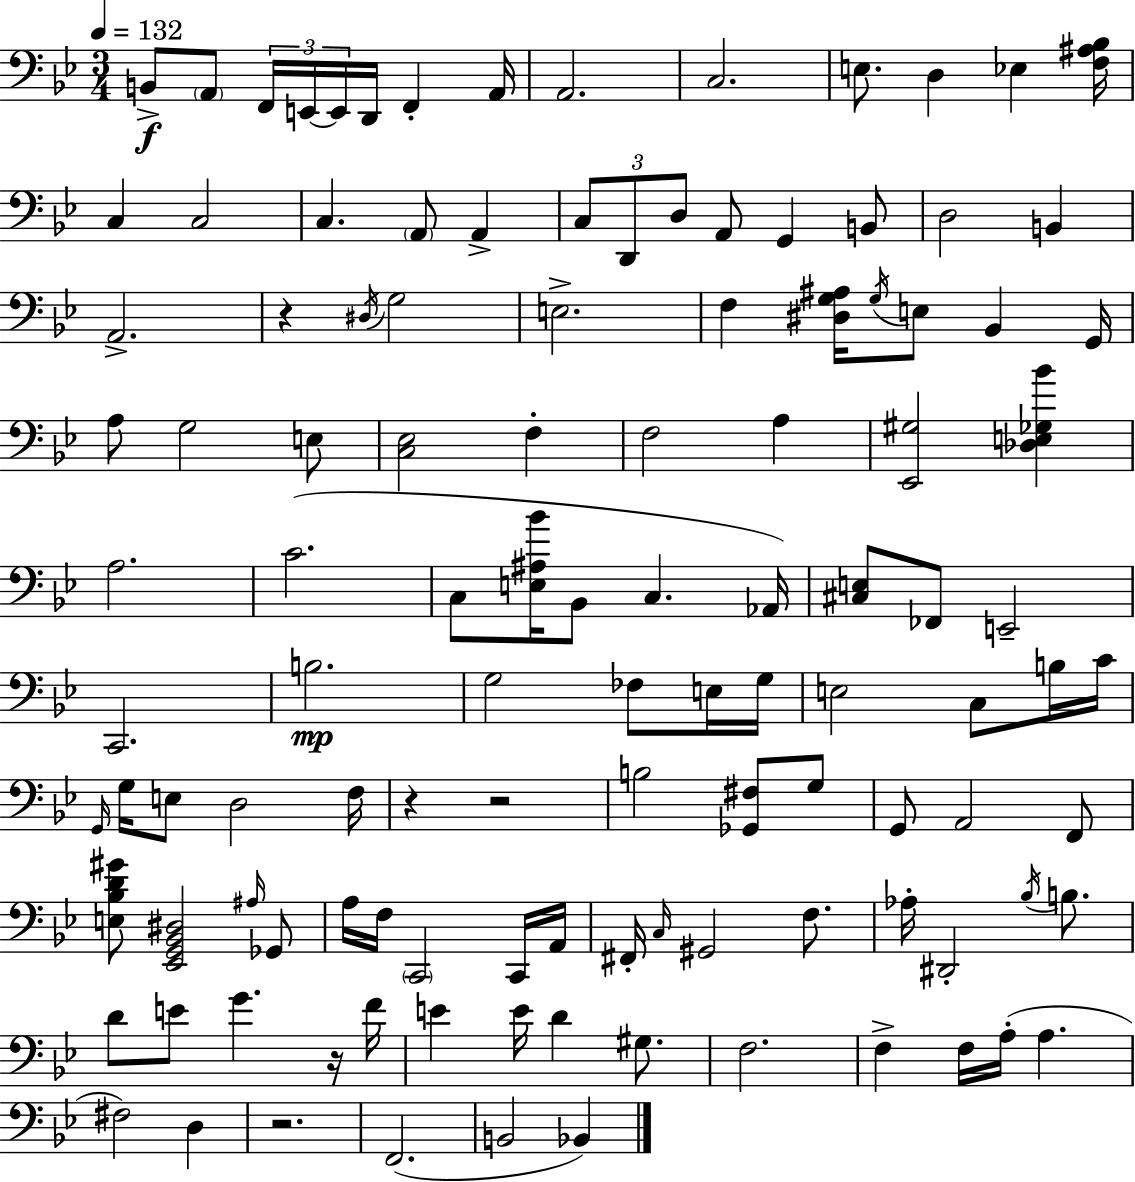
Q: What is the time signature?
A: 3/4